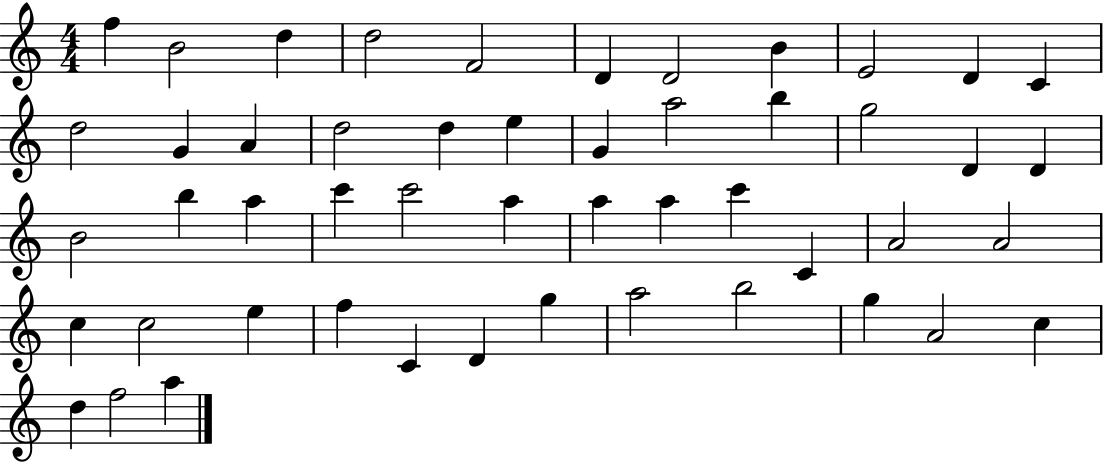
X:1
T:
M:4/4
L:1/8
K:C
f2 B4 d2 | d4 F4 | D2 D4 B2 | E4 D2 C2 |
d4 G2 A2 | d4 d2 e2 | G2 a4 b2 | g4 D2 D2 |
B4 b2 a2 | c'2 c'4 a2 | a2 a2 c'2 C2 | A4 A4 |
c2 c4 e2 | f2 C2 D2 g2 | a4 b4 | g2 A4 c2 |
d2 f4 a2 |]